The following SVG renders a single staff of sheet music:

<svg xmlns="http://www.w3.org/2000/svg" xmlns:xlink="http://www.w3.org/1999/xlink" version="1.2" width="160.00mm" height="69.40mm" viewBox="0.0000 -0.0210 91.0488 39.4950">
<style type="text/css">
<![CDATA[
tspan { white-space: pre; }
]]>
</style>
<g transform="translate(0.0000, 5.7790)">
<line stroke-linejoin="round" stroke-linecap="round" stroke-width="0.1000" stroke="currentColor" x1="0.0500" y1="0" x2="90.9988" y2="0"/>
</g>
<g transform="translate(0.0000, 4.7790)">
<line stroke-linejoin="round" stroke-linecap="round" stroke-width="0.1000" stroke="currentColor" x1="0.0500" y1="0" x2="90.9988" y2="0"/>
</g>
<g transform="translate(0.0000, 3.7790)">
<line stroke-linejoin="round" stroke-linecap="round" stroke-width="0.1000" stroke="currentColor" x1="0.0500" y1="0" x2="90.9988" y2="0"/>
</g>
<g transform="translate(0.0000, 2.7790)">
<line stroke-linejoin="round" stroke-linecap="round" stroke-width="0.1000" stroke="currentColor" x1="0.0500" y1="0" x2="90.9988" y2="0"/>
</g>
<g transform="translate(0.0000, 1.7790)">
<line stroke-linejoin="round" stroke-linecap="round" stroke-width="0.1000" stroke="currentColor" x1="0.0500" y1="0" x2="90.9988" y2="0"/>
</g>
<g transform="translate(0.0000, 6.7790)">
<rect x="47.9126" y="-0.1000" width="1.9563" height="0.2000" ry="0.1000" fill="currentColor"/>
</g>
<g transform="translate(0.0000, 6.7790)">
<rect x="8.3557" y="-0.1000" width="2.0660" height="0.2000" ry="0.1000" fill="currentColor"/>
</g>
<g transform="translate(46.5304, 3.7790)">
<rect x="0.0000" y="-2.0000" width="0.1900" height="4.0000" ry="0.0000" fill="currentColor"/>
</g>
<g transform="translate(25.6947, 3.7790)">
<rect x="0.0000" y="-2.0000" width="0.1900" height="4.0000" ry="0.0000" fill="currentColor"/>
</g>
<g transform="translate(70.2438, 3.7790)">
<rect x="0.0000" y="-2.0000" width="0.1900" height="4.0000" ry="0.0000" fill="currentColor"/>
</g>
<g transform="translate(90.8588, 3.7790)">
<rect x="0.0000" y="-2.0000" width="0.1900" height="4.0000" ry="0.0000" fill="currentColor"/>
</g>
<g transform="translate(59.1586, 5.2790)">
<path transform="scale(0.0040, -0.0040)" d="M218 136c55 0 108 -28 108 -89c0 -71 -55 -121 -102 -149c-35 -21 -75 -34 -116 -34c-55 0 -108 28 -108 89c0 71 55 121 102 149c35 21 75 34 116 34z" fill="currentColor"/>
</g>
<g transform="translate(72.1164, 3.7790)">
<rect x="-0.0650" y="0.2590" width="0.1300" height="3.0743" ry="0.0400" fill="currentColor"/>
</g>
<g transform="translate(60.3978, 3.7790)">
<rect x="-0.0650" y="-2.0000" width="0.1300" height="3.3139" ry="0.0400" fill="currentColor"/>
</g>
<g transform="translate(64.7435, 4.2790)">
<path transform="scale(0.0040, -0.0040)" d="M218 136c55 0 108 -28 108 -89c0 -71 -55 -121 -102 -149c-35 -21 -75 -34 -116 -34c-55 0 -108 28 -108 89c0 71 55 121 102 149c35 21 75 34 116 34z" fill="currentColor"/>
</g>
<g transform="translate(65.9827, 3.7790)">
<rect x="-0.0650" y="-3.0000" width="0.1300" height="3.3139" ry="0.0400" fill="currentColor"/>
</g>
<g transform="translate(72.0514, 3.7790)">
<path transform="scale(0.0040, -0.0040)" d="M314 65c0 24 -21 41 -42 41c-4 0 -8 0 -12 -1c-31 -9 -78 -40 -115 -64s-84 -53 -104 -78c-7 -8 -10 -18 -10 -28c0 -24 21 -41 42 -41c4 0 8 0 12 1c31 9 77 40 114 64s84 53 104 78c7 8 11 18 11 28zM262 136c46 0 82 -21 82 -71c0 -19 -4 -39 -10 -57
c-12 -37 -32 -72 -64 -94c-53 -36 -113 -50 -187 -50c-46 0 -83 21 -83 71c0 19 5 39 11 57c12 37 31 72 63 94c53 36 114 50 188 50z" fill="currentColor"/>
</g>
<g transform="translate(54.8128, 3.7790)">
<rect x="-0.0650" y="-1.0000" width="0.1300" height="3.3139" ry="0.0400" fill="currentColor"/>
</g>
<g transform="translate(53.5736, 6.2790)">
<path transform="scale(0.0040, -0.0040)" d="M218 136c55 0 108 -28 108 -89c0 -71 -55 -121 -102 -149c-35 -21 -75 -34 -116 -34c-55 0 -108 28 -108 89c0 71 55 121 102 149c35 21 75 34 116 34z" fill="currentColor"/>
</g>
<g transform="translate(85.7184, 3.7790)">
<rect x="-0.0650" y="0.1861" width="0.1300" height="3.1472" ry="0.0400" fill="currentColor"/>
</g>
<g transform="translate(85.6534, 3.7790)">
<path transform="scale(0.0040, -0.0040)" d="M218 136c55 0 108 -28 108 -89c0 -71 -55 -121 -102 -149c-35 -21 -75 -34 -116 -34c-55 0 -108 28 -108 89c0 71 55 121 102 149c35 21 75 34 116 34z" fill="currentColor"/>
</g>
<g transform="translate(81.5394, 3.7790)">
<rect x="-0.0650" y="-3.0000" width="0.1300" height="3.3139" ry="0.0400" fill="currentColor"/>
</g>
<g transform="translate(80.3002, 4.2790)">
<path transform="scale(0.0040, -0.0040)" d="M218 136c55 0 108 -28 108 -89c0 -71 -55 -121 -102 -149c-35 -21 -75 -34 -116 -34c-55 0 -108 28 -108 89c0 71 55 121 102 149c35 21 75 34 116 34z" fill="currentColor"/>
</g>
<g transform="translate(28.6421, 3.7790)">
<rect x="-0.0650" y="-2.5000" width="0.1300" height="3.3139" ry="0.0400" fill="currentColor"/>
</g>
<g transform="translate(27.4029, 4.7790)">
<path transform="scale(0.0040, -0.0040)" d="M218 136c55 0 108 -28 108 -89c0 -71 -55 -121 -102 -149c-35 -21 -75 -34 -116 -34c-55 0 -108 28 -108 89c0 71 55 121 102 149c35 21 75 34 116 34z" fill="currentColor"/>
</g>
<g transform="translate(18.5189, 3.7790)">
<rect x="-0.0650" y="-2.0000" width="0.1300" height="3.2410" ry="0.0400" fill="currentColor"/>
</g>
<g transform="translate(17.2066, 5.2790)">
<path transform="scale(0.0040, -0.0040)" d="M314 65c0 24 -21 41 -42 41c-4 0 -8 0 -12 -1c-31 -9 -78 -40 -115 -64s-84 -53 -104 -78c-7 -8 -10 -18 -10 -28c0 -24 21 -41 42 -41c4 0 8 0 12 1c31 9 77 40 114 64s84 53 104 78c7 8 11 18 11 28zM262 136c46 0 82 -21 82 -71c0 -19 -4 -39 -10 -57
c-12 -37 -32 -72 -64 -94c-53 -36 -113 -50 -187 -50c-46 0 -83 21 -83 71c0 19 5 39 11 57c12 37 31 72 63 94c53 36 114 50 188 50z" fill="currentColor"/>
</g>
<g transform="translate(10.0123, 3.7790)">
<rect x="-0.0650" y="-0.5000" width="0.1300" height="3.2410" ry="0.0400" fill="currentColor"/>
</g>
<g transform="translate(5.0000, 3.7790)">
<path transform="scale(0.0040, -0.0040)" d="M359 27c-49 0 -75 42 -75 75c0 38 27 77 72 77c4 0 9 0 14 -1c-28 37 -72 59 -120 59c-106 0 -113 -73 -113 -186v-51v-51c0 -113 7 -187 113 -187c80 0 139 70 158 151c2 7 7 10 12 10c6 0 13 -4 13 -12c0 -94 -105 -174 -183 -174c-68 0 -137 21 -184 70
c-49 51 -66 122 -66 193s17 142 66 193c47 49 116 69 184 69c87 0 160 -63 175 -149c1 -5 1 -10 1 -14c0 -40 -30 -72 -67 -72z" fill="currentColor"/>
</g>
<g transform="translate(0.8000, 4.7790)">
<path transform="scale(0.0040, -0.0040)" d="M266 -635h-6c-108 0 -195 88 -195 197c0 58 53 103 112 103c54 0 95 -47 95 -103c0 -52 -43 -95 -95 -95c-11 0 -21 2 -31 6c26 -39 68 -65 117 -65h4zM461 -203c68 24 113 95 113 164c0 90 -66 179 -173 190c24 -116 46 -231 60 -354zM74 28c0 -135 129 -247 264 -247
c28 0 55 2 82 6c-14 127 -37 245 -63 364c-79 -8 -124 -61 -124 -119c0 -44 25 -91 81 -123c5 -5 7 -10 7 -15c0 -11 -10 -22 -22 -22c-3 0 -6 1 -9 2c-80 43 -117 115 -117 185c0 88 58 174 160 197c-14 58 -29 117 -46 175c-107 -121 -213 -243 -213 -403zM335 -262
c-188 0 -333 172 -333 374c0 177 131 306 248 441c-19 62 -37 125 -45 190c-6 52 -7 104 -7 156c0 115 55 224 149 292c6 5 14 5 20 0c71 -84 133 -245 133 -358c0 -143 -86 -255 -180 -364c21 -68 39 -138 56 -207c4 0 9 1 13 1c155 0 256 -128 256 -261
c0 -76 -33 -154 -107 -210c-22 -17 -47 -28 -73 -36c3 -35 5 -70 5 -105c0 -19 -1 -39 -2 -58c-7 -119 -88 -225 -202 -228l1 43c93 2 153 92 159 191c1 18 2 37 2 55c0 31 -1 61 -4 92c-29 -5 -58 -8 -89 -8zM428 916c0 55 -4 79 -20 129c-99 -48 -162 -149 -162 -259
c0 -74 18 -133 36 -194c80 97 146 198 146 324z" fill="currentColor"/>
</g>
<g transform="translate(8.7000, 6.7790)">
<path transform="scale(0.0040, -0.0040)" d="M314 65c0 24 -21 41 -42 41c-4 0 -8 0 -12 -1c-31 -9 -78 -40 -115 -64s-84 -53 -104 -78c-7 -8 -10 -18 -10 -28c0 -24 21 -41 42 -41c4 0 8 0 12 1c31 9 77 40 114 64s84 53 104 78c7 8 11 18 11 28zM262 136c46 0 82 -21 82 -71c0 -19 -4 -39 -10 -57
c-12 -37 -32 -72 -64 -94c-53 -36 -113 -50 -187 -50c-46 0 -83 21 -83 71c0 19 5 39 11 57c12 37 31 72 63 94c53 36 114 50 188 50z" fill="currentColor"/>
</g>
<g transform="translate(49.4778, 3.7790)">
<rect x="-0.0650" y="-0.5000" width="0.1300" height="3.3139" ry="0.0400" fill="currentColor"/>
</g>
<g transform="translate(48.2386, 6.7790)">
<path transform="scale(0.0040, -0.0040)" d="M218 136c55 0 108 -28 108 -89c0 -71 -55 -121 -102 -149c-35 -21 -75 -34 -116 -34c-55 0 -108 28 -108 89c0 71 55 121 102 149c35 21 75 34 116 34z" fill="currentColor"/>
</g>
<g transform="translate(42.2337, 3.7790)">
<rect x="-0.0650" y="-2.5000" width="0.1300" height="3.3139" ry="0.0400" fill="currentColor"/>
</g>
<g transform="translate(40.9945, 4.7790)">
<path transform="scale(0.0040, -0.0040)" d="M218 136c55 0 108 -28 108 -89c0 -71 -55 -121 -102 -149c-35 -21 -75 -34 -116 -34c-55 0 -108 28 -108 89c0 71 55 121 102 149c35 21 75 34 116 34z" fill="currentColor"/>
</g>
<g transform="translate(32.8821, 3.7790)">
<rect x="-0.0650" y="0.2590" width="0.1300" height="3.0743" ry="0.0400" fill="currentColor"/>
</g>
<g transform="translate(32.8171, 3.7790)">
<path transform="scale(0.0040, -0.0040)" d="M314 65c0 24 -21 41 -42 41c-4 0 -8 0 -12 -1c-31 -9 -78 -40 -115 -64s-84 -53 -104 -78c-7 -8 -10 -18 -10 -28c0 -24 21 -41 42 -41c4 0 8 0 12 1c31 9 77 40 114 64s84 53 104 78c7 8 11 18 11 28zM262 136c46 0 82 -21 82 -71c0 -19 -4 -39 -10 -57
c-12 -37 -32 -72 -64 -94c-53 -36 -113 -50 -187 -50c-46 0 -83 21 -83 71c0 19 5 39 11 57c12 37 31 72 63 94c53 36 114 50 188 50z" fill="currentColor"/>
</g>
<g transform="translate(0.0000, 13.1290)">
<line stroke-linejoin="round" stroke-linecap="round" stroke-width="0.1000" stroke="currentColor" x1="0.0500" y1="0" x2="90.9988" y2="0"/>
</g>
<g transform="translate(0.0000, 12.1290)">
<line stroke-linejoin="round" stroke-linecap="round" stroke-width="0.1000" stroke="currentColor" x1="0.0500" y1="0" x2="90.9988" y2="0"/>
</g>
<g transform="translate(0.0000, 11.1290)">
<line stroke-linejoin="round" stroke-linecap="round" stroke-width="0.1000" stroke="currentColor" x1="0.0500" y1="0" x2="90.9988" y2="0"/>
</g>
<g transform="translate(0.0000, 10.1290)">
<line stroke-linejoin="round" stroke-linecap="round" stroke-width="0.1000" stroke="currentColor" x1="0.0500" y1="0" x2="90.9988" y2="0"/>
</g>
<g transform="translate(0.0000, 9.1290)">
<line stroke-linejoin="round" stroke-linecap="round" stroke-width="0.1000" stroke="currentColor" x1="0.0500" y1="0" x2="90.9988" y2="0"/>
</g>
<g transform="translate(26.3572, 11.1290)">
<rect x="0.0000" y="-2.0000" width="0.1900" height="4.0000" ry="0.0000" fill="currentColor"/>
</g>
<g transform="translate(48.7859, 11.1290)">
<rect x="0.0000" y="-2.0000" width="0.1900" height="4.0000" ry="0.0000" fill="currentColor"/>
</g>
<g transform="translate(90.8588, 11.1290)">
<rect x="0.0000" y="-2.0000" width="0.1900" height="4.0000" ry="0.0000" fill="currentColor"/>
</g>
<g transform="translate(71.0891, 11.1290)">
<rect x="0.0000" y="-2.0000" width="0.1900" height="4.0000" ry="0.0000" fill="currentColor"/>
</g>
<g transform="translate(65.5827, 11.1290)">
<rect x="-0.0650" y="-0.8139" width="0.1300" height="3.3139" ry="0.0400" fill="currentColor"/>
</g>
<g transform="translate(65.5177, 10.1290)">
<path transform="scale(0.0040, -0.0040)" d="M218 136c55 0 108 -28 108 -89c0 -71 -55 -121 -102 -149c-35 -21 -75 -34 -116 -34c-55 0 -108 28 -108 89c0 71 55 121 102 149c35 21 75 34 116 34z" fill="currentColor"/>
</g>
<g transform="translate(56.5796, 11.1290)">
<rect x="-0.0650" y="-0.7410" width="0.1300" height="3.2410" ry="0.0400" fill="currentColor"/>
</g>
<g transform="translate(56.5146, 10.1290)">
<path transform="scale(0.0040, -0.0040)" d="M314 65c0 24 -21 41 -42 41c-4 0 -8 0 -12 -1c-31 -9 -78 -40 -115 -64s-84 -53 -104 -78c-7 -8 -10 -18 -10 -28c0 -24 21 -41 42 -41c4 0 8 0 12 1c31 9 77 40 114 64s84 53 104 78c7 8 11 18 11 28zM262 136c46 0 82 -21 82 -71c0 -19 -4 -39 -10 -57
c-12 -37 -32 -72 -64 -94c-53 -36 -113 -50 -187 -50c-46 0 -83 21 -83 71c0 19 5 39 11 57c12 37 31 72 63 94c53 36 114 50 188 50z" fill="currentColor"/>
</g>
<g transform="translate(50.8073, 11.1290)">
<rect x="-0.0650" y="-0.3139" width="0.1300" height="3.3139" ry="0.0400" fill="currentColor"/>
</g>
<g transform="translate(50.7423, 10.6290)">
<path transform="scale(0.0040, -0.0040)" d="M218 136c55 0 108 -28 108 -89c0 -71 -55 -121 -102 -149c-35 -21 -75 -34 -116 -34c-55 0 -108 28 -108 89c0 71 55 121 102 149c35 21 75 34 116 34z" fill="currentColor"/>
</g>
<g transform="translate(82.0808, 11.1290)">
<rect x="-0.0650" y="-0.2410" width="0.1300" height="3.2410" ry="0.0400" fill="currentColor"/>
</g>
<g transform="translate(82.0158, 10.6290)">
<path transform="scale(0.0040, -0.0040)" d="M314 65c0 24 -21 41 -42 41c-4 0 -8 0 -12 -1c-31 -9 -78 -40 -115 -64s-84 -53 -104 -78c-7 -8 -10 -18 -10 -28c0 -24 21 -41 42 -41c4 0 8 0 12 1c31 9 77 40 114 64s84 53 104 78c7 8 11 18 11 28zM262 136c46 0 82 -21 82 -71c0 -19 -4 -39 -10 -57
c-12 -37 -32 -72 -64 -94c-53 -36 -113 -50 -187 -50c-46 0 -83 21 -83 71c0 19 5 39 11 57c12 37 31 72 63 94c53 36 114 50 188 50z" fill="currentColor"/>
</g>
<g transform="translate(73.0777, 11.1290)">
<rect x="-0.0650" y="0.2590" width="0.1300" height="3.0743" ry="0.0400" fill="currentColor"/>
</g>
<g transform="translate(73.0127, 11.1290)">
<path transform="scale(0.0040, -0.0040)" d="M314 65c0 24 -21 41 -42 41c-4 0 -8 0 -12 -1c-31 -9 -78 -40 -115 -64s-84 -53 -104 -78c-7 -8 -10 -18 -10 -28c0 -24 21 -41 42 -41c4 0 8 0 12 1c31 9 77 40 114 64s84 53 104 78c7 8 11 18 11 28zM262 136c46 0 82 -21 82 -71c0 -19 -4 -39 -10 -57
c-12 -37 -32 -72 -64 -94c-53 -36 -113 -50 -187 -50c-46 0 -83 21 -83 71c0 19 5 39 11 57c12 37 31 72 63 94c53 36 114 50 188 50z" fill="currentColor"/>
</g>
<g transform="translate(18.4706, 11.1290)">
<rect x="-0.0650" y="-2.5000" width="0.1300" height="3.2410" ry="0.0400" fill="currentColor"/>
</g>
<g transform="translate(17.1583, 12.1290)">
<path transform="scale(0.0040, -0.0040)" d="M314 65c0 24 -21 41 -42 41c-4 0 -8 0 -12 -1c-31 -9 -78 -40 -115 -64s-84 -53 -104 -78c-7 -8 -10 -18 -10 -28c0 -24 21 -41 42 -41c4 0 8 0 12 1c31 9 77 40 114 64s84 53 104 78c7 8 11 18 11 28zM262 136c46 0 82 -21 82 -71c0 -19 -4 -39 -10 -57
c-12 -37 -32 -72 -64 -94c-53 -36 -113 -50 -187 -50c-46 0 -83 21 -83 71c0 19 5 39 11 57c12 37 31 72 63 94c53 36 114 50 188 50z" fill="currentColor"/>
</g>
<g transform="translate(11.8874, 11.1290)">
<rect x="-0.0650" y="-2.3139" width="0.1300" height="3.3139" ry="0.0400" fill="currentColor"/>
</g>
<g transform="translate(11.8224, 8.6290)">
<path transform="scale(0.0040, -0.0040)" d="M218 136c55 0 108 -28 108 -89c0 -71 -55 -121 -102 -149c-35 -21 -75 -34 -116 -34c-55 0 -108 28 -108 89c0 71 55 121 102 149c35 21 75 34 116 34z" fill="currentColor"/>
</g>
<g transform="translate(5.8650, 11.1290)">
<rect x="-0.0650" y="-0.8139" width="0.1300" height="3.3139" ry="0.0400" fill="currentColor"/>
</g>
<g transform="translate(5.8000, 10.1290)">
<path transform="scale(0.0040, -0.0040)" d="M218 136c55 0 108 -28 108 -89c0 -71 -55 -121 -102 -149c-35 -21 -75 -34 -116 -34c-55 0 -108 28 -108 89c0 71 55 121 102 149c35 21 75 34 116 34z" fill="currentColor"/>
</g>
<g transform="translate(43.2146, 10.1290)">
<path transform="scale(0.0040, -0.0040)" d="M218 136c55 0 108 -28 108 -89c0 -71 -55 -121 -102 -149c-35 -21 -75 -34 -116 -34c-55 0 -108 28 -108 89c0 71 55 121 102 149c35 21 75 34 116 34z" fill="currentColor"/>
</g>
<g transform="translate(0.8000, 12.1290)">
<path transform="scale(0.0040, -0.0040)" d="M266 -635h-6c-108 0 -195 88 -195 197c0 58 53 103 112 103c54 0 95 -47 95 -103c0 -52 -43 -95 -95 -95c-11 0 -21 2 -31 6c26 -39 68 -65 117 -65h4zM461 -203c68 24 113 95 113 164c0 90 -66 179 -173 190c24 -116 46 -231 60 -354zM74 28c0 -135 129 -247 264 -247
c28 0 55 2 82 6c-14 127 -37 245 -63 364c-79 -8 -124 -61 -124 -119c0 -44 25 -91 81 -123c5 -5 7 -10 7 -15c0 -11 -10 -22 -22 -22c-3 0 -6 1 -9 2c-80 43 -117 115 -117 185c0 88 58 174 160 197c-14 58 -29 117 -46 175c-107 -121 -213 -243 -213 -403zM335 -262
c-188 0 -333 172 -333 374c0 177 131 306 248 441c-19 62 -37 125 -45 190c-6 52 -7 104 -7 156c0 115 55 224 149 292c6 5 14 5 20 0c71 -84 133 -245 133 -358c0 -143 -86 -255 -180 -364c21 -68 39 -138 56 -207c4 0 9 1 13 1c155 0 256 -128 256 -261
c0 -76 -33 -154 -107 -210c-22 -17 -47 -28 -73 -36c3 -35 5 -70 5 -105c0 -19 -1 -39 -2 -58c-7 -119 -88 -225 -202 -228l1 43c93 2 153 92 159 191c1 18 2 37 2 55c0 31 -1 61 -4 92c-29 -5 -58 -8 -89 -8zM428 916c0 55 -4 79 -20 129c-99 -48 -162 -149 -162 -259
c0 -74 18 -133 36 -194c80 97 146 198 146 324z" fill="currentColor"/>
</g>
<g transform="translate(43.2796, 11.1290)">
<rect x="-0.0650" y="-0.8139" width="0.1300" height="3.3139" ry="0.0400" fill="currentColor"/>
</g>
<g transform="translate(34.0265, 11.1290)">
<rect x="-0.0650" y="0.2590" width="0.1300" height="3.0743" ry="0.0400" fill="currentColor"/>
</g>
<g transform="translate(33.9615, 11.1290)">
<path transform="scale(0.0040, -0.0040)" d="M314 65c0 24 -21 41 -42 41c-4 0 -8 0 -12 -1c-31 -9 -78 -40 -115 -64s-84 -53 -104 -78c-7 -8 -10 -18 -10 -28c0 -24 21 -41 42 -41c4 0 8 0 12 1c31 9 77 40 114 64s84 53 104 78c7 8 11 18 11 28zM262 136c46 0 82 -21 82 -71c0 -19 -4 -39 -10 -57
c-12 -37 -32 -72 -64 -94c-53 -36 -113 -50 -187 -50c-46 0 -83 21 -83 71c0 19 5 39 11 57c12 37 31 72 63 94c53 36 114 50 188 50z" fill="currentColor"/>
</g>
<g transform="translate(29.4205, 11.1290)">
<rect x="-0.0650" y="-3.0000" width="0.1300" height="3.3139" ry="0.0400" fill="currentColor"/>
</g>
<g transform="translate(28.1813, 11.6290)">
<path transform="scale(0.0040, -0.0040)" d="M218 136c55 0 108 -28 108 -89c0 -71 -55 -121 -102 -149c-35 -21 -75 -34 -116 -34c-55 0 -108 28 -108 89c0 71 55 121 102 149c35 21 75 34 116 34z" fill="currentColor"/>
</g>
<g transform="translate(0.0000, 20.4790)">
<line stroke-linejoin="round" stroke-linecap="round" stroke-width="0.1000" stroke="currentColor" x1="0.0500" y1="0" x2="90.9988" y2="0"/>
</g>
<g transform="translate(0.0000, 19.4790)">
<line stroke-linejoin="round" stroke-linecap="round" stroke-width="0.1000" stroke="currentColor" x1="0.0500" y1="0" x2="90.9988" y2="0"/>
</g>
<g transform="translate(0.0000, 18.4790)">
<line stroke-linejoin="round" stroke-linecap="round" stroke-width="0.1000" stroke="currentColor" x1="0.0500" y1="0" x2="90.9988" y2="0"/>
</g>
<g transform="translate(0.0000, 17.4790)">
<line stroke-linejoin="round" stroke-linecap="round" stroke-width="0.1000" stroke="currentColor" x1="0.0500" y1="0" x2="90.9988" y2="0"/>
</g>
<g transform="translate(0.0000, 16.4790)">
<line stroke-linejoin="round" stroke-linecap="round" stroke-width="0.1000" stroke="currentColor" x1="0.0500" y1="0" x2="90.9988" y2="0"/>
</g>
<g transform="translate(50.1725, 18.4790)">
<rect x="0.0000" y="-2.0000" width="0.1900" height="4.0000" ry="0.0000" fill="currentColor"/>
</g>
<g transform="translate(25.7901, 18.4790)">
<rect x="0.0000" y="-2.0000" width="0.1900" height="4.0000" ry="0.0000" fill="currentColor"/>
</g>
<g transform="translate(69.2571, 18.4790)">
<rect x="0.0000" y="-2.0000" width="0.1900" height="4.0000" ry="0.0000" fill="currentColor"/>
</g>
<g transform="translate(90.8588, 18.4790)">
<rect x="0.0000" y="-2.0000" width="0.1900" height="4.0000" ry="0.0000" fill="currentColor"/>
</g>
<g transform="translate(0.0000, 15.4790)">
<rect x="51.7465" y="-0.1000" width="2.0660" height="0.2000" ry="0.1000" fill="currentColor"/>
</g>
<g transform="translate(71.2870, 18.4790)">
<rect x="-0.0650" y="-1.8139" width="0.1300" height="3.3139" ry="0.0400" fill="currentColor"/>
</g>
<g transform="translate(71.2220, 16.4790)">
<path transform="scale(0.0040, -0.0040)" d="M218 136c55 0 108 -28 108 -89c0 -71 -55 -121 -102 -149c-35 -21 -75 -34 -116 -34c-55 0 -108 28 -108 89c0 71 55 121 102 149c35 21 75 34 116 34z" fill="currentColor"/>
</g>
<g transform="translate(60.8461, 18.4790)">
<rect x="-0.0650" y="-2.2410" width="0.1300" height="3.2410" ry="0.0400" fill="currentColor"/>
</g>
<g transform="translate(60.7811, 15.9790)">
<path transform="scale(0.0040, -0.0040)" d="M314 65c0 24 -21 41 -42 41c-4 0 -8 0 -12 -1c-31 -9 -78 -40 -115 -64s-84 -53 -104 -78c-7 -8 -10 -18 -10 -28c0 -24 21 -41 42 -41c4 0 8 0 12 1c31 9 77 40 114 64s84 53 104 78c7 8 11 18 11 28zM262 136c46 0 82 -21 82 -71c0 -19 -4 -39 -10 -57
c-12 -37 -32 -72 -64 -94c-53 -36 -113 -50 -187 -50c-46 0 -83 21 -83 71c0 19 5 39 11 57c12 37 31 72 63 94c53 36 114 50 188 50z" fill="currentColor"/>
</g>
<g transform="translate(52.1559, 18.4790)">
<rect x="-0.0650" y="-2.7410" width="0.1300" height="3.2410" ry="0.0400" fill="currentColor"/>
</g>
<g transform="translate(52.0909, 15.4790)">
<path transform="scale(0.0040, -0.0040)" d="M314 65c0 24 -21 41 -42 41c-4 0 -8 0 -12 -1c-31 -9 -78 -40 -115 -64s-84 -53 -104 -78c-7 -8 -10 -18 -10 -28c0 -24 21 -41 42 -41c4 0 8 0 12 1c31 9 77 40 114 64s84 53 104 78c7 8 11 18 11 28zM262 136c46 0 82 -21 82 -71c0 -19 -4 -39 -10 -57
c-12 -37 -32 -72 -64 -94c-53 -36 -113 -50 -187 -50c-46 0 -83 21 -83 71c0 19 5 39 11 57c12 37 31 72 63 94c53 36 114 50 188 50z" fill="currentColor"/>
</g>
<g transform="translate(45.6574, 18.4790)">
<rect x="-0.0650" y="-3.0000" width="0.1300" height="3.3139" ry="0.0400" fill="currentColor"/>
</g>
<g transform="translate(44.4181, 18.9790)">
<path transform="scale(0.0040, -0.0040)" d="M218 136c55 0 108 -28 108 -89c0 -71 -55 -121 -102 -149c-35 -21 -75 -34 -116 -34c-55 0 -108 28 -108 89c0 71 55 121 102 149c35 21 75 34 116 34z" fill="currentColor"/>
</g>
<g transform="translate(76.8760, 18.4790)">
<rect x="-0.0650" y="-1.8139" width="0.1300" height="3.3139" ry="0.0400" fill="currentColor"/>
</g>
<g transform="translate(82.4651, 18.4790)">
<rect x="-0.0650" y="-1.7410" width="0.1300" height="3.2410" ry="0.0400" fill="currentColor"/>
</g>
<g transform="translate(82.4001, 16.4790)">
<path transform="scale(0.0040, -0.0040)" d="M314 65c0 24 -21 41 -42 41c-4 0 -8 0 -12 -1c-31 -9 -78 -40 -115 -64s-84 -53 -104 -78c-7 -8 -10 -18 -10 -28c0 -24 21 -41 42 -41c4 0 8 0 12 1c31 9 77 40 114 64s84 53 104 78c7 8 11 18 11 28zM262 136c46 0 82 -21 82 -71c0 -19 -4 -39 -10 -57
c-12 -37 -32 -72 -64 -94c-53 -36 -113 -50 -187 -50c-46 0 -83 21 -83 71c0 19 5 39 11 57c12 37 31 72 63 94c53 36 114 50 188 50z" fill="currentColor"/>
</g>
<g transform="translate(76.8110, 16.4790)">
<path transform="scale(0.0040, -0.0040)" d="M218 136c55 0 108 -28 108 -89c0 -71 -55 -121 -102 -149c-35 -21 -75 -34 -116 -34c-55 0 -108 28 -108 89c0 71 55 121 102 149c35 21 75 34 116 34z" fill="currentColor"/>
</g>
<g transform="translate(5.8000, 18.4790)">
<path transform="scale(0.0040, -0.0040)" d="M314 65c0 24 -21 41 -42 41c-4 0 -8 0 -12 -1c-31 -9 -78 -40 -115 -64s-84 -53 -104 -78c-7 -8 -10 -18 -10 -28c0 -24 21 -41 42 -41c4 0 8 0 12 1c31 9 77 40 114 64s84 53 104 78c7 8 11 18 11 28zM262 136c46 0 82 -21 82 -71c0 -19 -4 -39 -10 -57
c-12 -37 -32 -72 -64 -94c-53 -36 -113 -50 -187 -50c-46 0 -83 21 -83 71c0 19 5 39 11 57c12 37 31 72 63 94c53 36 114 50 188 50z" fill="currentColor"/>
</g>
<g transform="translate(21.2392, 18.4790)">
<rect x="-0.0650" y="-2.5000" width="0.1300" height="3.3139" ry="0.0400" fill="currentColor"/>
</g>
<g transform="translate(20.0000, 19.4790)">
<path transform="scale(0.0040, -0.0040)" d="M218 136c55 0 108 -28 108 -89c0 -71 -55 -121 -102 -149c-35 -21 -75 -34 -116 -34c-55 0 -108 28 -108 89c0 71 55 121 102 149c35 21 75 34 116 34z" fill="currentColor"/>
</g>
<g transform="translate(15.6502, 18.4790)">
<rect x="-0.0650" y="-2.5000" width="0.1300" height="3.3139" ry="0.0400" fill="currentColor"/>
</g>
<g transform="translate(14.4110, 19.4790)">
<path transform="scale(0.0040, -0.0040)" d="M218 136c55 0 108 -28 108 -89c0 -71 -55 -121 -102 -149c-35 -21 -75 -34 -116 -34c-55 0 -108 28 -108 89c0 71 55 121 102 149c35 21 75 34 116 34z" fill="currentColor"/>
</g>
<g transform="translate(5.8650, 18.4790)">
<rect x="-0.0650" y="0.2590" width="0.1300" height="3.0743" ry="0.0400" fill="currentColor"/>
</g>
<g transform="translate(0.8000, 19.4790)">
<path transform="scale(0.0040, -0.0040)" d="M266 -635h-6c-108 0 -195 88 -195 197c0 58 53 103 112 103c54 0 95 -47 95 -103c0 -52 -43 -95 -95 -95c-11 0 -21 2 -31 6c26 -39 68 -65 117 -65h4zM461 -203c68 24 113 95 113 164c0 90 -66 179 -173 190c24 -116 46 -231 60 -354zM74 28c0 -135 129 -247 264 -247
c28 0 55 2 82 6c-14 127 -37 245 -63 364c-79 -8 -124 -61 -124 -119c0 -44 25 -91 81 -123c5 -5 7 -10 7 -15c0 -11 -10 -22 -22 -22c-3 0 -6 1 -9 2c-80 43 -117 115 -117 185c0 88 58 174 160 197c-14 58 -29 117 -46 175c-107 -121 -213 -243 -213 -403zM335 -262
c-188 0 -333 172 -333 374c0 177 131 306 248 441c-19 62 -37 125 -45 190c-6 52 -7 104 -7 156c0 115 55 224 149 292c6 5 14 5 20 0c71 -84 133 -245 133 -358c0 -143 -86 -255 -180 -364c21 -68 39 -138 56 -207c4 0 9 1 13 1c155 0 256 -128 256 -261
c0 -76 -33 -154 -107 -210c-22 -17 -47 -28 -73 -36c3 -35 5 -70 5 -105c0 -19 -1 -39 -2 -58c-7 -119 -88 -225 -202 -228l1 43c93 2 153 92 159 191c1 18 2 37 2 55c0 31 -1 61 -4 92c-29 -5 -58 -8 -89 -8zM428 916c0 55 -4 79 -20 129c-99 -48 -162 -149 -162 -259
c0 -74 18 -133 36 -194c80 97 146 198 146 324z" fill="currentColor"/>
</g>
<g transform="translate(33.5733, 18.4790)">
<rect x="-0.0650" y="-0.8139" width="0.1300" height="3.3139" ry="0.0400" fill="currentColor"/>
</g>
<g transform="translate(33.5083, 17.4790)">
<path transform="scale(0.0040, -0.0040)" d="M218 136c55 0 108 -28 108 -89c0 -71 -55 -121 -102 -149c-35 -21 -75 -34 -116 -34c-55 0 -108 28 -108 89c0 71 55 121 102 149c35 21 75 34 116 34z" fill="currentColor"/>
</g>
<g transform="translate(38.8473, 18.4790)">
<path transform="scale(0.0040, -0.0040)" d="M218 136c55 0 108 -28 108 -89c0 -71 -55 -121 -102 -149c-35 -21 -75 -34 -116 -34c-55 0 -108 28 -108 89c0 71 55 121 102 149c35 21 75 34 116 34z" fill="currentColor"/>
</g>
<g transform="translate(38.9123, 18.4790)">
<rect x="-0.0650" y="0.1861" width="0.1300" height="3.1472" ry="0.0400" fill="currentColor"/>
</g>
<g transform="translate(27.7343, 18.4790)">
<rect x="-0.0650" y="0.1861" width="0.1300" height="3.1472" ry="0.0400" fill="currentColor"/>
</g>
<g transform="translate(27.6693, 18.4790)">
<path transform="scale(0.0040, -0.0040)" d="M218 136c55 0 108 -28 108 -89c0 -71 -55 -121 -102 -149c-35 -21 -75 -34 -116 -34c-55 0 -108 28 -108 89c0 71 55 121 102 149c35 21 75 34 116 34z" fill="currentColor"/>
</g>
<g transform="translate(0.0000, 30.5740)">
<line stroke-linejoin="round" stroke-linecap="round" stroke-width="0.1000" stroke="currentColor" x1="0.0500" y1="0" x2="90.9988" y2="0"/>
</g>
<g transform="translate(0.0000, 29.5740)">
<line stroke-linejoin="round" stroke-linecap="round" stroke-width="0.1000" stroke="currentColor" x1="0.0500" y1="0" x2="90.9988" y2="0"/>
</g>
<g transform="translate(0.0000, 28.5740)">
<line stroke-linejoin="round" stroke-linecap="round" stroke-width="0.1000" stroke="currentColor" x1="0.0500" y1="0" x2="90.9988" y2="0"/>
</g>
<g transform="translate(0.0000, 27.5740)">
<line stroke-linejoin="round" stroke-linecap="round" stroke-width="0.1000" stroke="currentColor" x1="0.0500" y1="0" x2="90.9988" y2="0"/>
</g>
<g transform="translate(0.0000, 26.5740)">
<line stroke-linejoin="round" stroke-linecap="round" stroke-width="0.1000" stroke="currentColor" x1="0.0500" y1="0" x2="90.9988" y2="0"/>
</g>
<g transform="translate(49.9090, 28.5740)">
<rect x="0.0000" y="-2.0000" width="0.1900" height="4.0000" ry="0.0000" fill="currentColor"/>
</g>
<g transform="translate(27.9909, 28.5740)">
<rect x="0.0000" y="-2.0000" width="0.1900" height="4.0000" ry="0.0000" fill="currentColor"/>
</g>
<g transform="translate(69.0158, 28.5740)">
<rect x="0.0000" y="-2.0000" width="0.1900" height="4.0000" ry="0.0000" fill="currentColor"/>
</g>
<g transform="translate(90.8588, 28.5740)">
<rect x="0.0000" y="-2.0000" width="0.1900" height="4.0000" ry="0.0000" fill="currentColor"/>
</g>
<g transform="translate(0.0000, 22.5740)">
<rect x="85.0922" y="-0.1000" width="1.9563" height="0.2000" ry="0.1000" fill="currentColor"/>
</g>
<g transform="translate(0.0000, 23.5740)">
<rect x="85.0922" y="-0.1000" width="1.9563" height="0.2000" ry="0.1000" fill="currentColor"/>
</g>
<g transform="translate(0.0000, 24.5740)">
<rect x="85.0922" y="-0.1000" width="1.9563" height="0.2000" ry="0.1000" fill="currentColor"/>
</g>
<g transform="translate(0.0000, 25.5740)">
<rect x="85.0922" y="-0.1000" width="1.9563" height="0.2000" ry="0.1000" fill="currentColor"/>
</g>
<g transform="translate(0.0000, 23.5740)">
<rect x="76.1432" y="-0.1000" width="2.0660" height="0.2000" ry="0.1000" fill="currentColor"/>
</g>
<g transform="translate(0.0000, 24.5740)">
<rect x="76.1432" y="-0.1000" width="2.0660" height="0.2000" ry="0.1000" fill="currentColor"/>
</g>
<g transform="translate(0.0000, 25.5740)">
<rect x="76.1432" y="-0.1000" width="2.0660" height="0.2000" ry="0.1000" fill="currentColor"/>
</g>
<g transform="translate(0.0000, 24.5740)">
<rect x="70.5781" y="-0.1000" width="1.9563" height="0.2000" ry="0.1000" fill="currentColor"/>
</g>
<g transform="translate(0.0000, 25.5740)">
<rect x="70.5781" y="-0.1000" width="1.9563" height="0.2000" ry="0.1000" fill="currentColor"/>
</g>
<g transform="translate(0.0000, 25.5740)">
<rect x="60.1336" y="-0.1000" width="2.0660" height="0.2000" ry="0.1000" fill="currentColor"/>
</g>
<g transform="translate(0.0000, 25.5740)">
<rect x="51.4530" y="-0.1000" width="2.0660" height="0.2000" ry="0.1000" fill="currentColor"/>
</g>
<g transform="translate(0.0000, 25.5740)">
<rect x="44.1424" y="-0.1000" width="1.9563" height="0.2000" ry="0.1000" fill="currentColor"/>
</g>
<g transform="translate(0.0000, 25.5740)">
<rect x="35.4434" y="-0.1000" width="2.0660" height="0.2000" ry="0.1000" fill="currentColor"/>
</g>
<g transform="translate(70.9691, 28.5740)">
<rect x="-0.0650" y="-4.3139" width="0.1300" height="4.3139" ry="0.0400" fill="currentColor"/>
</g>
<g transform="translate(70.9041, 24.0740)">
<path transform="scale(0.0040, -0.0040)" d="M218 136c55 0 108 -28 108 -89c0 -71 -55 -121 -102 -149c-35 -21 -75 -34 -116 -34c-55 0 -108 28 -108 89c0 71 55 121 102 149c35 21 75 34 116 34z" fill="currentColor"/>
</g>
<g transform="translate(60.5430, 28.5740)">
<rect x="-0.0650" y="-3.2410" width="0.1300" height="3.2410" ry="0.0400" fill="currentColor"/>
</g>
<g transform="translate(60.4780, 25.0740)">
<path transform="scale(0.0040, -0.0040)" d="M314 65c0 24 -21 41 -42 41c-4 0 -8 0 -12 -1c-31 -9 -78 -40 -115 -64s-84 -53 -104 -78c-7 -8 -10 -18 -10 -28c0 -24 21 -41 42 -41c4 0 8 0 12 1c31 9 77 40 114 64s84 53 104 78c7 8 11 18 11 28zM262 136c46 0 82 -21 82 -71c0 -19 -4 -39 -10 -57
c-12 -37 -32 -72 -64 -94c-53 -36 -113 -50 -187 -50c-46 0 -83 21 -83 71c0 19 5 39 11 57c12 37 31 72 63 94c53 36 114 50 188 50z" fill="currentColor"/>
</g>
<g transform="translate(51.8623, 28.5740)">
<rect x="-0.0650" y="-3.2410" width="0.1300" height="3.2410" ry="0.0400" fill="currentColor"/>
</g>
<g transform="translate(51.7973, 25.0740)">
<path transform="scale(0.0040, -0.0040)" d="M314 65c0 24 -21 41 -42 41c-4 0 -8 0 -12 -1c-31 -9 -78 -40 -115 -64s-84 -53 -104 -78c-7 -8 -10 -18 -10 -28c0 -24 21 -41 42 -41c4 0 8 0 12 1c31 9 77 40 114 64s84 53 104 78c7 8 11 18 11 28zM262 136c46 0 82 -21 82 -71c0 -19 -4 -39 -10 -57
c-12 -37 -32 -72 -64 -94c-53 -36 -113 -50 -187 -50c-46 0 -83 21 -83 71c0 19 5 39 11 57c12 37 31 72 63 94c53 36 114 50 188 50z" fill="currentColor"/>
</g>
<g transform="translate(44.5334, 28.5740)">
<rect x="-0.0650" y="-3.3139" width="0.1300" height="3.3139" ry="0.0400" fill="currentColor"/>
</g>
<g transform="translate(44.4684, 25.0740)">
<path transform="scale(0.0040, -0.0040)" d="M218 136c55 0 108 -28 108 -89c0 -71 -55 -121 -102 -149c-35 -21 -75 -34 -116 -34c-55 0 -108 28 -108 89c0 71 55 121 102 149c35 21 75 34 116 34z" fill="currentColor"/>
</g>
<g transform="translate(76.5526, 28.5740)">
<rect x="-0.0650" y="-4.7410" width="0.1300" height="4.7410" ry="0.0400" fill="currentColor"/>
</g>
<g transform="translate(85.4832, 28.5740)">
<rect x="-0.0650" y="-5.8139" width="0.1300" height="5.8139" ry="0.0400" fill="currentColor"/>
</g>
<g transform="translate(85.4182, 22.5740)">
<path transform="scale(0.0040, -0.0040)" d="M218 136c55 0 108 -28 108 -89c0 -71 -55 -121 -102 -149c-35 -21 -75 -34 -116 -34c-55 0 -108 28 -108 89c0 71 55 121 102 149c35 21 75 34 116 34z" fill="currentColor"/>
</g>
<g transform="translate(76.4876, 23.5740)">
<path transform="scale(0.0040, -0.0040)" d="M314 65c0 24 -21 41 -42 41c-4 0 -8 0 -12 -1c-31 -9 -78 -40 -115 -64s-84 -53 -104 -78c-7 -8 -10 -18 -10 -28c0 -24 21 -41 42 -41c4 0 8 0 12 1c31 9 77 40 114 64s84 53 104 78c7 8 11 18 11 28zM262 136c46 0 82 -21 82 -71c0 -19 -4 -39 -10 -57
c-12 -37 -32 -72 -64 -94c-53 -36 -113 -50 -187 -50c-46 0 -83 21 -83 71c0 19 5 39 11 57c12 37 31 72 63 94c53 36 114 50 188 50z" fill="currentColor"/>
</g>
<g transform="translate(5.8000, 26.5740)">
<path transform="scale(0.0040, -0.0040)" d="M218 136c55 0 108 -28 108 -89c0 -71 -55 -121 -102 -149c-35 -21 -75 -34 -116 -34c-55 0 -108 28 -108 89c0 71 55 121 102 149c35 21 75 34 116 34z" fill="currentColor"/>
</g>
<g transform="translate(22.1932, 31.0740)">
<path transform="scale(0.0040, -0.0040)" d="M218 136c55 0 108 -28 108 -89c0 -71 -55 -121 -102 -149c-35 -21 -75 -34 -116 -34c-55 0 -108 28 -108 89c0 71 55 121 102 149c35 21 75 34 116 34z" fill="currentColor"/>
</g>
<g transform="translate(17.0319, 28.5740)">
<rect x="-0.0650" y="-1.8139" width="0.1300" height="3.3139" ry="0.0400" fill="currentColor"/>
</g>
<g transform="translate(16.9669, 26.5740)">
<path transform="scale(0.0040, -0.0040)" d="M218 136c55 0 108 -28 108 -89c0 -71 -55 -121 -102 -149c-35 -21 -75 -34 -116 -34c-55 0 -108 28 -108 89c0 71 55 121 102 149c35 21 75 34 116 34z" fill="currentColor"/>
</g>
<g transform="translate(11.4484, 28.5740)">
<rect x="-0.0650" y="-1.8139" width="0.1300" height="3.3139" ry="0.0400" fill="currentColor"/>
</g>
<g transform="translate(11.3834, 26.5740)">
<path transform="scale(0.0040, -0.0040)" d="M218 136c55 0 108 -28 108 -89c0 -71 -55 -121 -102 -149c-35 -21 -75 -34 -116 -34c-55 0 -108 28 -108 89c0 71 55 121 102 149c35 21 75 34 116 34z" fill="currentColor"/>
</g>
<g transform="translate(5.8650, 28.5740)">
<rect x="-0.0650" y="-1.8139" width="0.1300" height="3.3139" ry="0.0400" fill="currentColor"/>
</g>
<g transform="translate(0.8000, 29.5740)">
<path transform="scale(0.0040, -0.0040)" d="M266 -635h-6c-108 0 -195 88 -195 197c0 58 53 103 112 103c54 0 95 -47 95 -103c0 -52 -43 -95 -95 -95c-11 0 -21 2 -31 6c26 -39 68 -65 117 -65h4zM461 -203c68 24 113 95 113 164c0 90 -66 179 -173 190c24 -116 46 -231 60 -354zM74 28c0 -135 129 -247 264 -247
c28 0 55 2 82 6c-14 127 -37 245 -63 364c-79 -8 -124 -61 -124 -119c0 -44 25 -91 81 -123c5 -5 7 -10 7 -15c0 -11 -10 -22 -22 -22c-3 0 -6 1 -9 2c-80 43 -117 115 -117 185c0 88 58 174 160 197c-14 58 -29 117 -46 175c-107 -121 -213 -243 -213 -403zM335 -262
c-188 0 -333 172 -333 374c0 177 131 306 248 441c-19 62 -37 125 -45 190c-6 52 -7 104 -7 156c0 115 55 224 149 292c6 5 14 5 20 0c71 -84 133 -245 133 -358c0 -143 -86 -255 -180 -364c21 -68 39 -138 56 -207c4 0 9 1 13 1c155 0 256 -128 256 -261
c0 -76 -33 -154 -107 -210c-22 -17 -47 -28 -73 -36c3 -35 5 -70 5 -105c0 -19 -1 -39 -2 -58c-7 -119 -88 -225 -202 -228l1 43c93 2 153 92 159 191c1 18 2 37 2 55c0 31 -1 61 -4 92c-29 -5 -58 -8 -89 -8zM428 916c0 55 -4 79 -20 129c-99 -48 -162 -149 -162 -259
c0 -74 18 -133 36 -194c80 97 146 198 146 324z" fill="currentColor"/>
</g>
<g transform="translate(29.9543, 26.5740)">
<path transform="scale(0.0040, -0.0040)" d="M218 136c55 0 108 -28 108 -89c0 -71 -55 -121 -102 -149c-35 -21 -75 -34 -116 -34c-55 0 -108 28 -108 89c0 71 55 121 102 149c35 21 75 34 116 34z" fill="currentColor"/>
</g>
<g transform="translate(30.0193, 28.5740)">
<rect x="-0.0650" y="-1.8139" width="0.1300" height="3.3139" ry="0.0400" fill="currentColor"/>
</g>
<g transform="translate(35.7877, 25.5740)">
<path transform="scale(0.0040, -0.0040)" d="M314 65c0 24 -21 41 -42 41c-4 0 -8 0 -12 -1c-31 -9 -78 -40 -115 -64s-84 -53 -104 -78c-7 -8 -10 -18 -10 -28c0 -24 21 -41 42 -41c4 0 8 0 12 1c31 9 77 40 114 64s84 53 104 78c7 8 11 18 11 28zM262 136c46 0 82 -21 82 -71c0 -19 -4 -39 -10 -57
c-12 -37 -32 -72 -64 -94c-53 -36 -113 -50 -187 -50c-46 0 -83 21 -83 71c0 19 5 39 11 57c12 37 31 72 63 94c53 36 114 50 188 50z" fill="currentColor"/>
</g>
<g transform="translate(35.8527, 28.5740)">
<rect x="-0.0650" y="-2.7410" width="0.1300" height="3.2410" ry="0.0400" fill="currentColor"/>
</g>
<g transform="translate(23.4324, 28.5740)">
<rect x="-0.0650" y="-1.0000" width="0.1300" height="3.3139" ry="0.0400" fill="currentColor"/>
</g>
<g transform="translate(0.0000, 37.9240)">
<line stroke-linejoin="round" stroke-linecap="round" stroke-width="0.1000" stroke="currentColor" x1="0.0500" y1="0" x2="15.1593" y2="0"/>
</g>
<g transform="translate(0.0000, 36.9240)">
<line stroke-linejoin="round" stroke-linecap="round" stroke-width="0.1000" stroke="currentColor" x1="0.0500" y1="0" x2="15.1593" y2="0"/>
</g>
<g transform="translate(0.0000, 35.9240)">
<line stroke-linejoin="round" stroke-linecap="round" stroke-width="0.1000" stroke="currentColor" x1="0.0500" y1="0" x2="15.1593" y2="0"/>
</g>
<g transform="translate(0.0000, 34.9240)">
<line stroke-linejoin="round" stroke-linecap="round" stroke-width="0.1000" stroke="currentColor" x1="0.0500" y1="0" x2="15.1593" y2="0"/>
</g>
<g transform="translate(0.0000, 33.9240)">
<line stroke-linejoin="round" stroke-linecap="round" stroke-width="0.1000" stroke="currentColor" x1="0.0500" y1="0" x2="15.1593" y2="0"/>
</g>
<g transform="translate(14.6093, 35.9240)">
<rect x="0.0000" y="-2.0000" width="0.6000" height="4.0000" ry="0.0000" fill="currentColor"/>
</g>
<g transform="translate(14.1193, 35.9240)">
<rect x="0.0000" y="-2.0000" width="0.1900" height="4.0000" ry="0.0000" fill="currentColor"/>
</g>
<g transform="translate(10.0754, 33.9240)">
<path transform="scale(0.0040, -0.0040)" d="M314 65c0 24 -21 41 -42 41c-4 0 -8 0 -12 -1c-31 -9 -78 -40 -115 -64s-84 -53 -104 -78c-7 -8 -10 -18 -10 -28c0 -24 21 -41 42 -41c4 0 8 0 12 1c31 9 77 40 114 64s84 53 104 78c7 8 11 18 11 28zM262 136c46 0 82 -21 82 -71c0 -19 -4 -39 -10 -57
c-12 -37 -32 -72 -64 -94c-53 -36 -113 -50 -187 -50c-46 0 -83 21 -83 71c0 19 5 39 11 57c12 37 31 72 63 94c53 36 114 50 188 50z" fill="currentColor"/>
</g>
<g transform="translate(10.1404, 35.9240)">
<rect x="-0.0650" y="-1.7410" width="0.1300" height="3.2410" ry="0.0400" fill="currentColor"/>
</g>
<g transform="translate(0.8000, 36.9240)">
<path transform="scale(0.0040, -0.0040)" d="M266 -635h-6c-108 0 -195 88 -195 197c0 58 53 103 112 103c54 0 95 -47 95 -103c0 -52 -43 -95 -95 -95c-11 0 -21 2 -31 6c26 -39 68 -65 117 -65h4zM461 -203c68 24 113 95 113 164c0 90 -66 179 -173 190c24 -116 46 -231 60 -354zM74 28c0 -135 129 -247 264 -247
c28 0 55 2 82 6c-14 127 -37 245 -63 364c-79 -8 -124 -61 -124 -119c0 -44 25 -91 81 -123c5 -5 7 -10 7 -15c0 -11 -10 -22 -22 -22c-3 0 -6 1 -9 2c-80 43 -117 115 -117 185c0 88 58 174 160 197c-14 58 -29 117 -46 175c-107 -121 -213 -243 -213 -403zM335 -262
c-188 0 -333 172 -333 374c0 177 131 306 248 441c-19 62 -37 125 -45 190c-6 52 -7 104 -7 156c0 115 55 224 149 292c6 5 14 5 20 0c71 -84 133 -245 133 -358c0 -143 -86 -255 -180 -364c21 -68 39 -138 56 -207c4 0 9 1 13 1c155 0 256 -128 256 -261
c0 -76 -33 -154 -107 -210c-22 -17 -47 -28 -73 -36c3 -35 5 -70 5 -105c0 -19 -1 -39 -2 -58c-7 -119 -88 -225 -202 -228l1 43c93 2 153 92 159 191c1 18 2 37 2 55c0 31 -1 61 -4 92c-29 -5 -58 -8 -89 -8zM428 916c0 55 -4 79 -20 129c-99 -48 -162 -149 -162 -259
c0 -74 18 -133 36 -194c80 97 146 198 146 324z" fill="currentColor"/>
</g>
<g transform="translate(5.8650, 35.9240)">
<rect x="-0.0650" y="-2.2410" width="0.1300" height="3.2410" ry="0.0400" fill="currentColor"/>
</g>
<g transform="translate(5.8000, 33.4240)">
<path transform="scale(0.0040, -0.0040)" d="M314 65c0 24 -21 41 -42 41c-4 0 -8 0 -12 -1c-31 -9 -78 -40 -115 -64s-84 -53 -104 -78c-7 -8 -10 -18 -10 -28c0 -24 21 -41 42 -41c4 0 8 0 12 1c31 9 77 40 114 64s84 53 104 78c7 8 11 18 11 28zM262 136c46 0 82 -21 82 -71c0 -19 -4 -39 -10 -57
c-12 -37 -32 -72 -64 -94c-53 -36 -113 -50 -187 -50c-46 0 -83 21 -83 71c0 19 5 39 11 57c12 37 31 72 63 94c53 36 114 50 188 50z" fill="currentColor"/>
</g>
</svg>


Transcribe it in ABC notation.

X:1
T:
M:C
L:1/8
K:C
C4 F4 | G2 B4 G2 | C2 D2 F2 A2 | B4 A2 B2 |
d2 g2 G4 | A2 B4 d2 | c2 d4 d2 | B4 c4 |
B4 G2 G2 | B2 d2 B2 A2 | a4 g4 | f2 f2 f4 |
f2 f2 f2 D2 | f2 a4 b2 | b4 b4 | d'2 e'4 g'2 |
g4 f4 |]